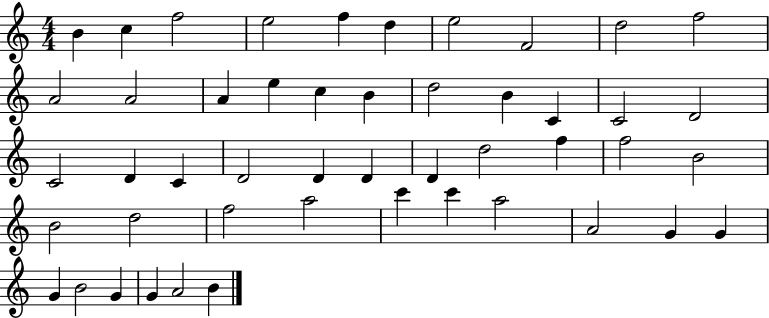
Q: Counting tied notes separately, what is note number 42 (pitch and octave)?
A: G4